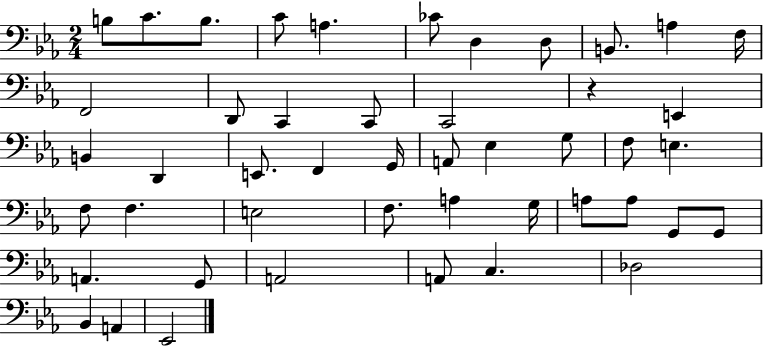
B3/e C4/e. B3/e. C4/e A3/q. Cb4/e D3/q D3/e B2/e. A3/q F3/s F2/h D2/e C2/q C2/e C2/h R/q E2/q B2/q D2/q E2/e. F2/q G2/s A2/e Eb3/q G3/e F3/e E3/q. F3/e F3/q. E3/h F3/e. A3/q G3/s A3/e A3/e G2/e G2/e A2/q. G2/e A2/h A2/e C3/q. Db3/h Bb2/q A2/q Eb2/h